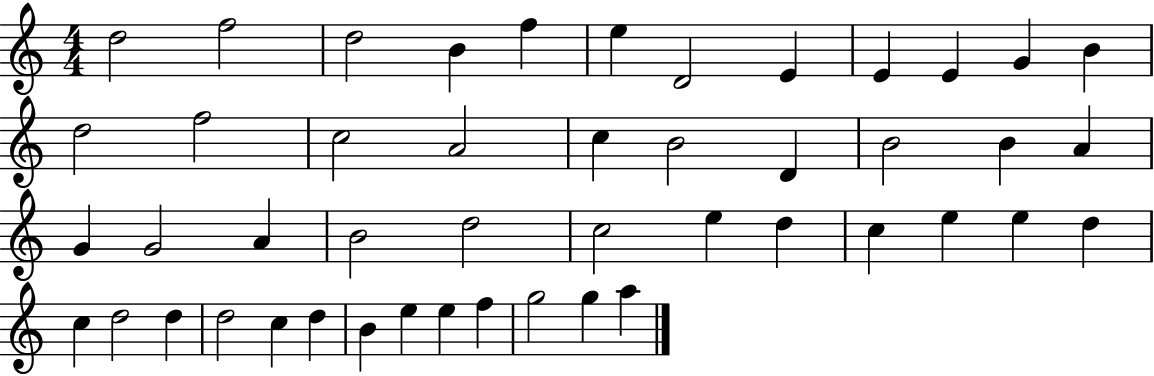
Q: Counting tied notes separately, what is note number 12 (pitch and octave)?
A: B4